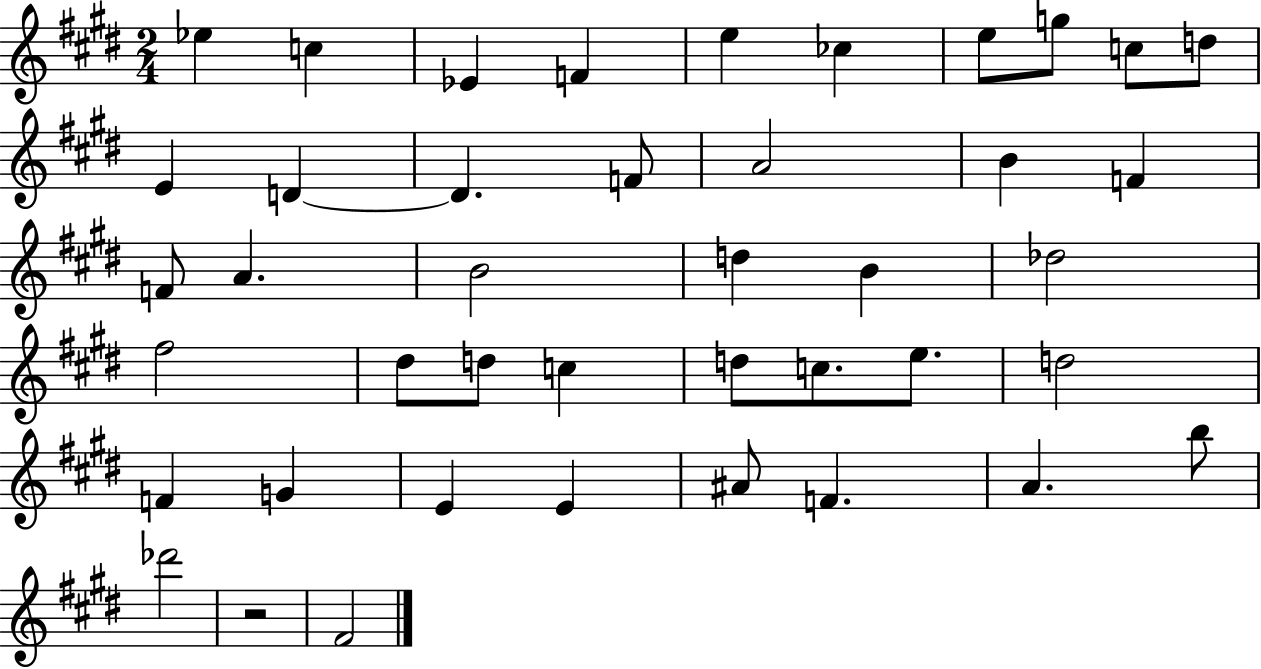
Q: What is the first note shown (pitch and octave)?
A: Eb5